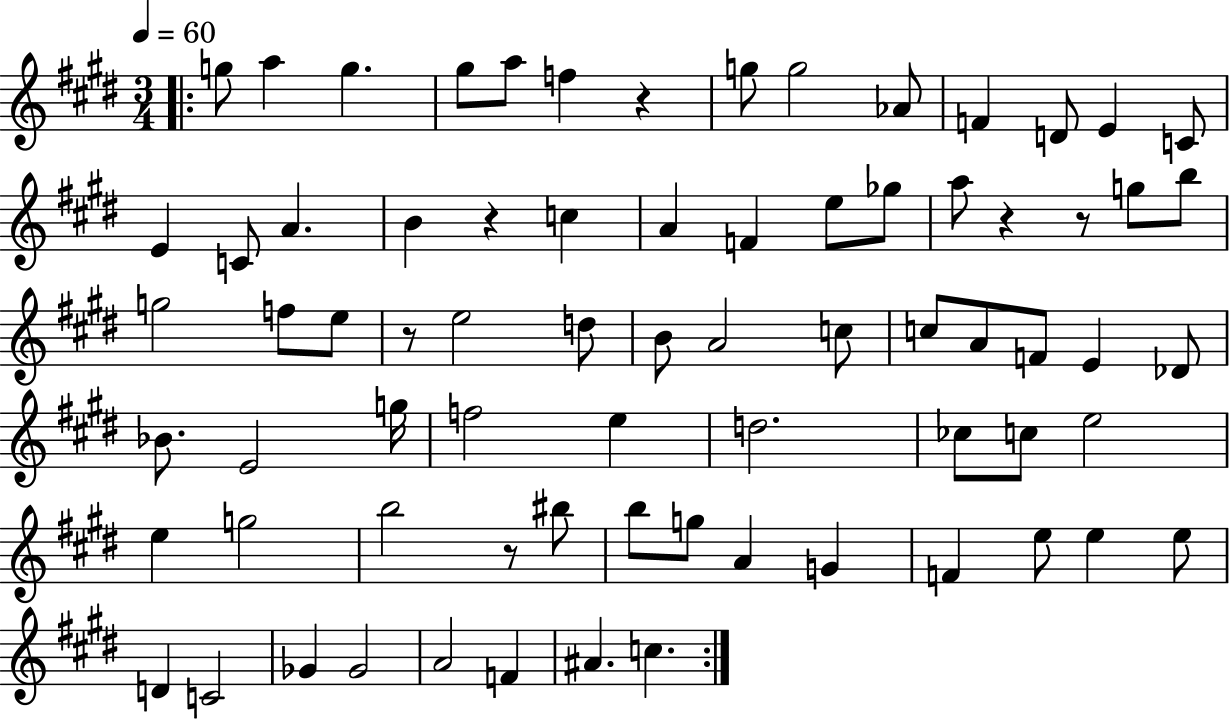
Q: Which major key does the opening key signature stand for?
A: E major